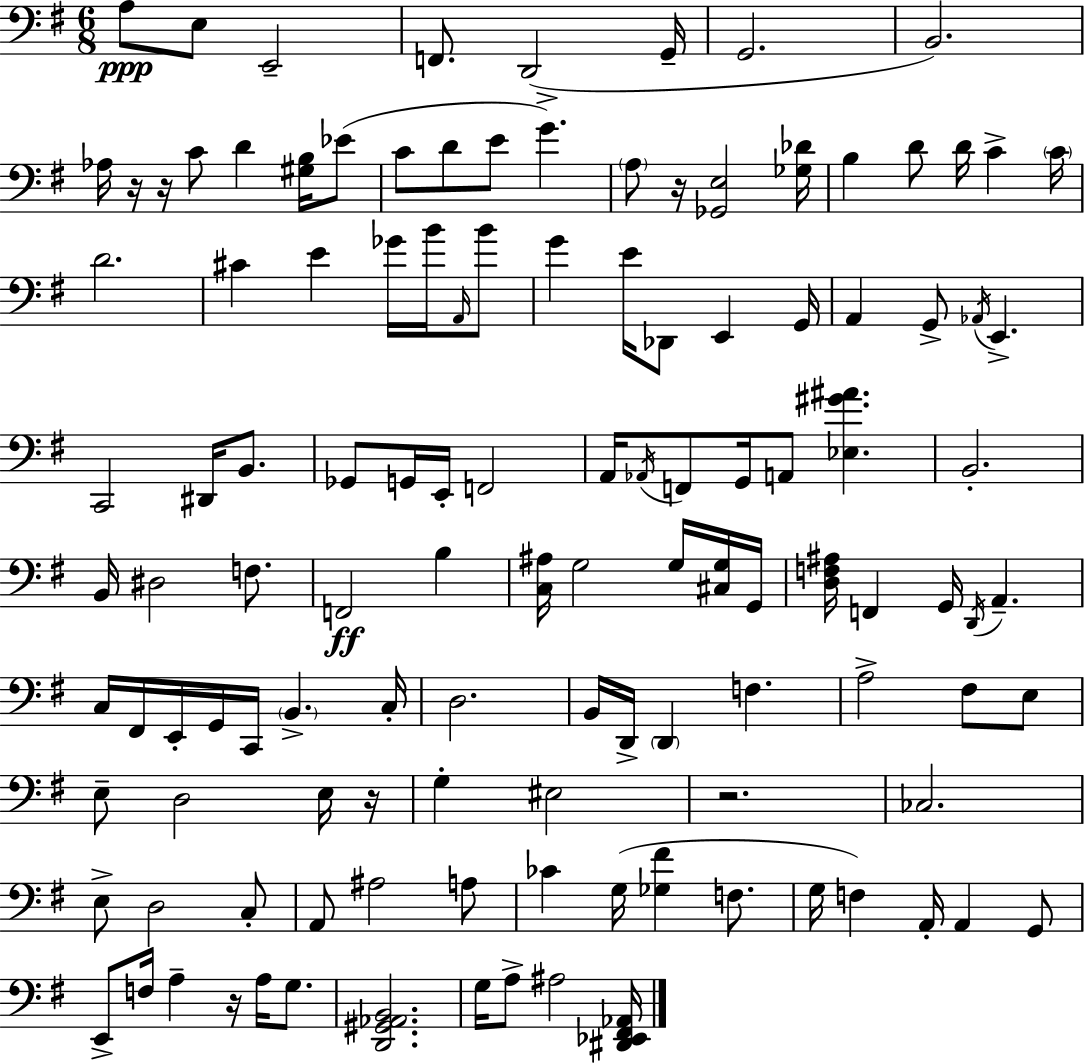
{
  \clef bass
  \numericTimeSignature
  \time 6/8
  \key e \minor
  a8\ppp e8 e,2-- | f,8. d,2( g,16-- | g,2. | b,2.) | \break aes16 r16 r16 c'8 d'4 <gis b>16 ees'8( | c'8 d'8 e'8 g'4.->) | \parenthesize a8 r16 <ges, e>2 <ges des'>16 | b4 d'8 d'16 c'4-> \parenthesize c'16 | \break d'2. | cis'4 e'4 ges'16 b'16 \grace { a,16 } b'8 | g'4 e'16 des,8 e,4 g,16 | a,4 g,8-> \acciaccatura { aes,16 } e,4.-> | \break c,2 dis,16 b,8. | ges,8 g,16 e,16-. f,2 | a,16 \acciaccatura { aes,16 } f,8 g,16 a,8 <ees gis' ais'>4. | b,2.-. | \break b,16 dis2 f8. | f,2\ff b4 | <c ais>16 g2 g16 <cis g>16 g,16 | <d f ais>16 f,4 g,16 \acciaccatura { d,16 } a,4.-- | \break c16 fis,16 e,16-. g,16 c,16 \parenthesize b,4.-> c16-. | d2. | b,16 d,16-> \parenthesize d,4 f4. | a2-> fis8 e8 | \break e8-- d2 e16 r16 | g4-. eis2 | r2. | ces2. | \break e8-> d2 c8-. | a,8 ais2 a8 | ces'4 g16( <ges fis'>4 f8. | g16 f4) a,16-. a,4 g,8 | \break e,8-> f16 a4-- r16 a16 g8. | <d, gis, aes, b,>2. | g16 a8-> ais2 <dis, ees, fis, aes,>16 | \bar "|."
}